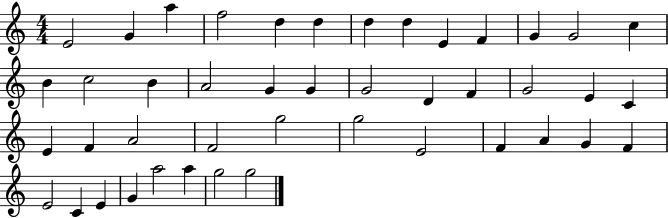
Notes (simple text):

E4/h G4/q A5/q F5/h D5/q D5/q D5/q D5/q E4/q F4/q G4/q G4/h C5/q B4/q C5/h B4/q A4/h G4/q G4/q G4/h D4/q F4/q G4/h E4/q C4/q E4/q F4/q A4/h F4/h G5/h G5/h E4/h F4/q A4/q G4/q F4/q E4/h C4/q E4/q G4/q A5/h A5/q G5/h G5/h